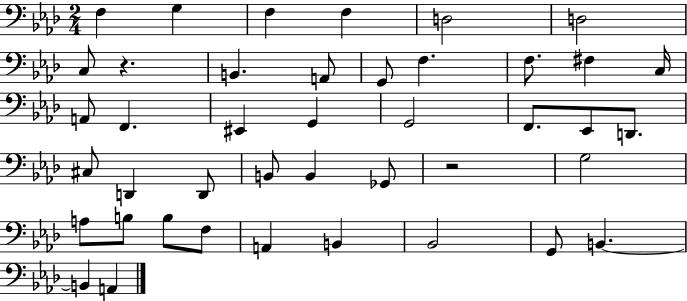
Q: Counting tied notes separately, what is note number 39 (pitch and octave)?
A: B2